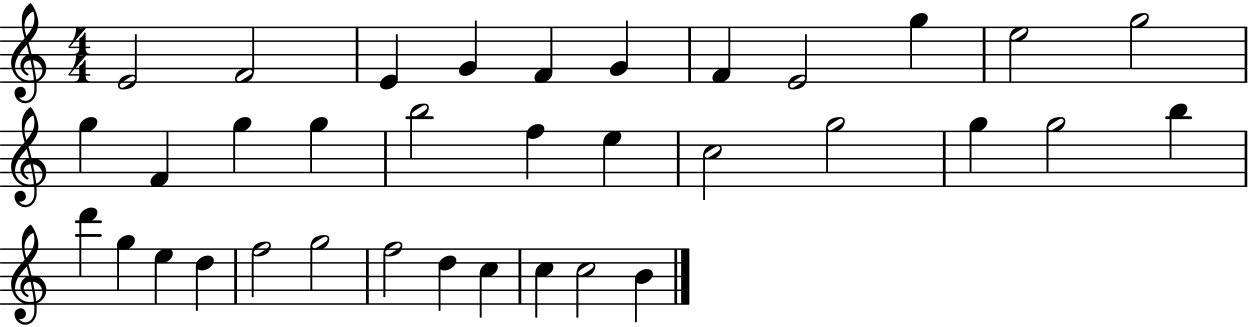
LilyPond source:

{
  \clef treble
  \numericTimeSignature
  \time 4/4
  \key c \major
  e'2 f'2 | e'4 g'4 f'4 g'4 | f'4 e'2 g''4 | e''2 g''2 | \break g''4 f'4 g''4 g''4 | b''2 f''4 e''4 | c''2 g''2 | g''4 g''2 b''4 | \break d'''4 g''4 e''4 d''4 | f''2 g''2 | f''2 d''4 c''4 | c''4 c''2 b'4 | \break \bar "|."
}